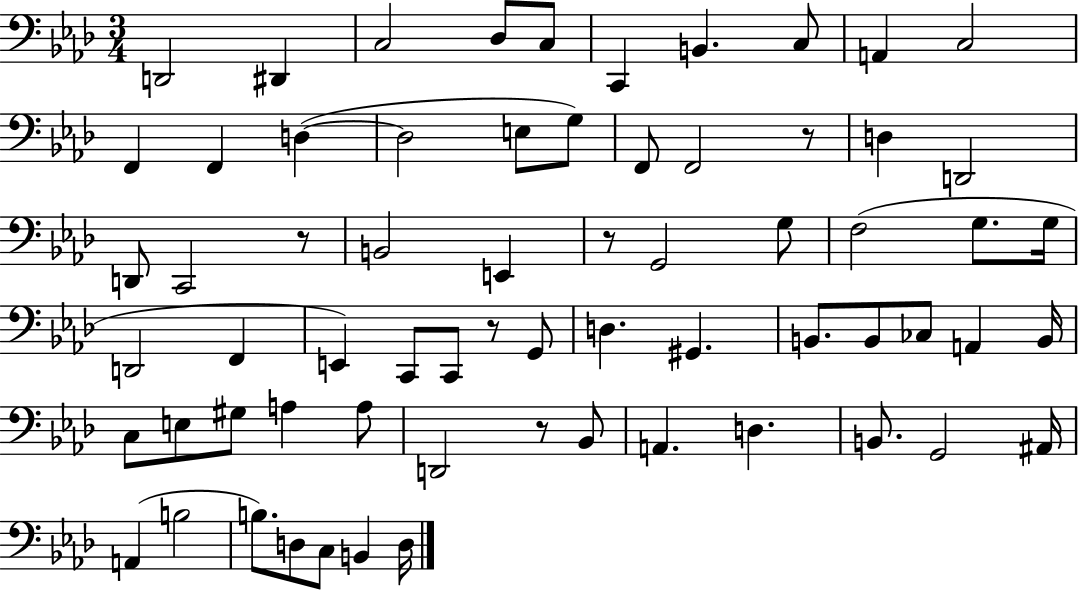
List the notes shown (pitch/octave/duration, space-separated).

D2/h D#2/q C3/h Db3/e C3/e C2/q B2/q. C3/e A2/q C3/h F2/q F2/q D3/q D3/h E3/e G3/e F2/e F2/h R/e D3/q D2/h D2/e C2/h R/e B2/h E2/q R/e G2/h G3/e F3/h G3/e. G3/s D2/h F2/q E2/q C2/e C2/e R/e G2/e D3/q. G#2/q. B2/e. B2/e Cb3/e A2/q B2/s C3/e E3/e G#3/e A3/q A3/e D2/h R/e Bb2/e A2/q. D3/q. B2/e. G2/h A#2/s A2/q B3/h B3/e. D3/e C3/e B2/q D3/s